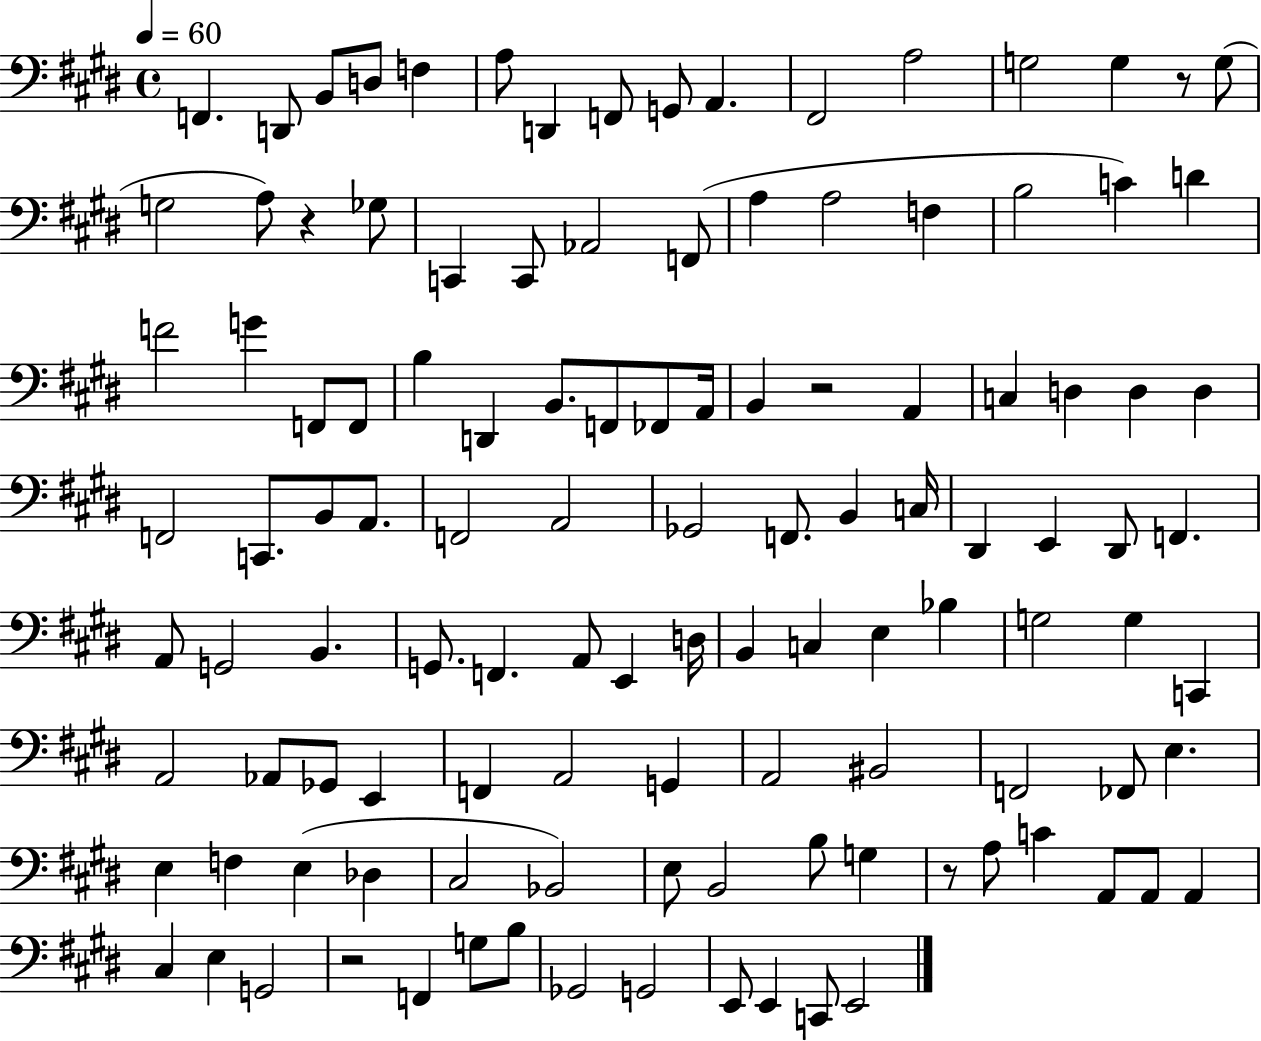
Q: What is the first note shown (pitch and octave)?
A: F2